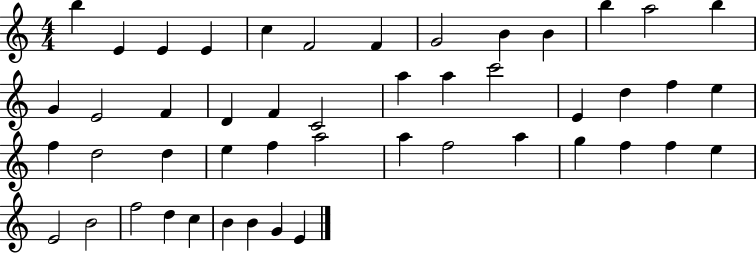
X:1
T:
M:4/4
L:1/8
K:C
b2 E2 E2 E2 | c2 F4 F2 | G4 B2 B2 | b2 a4 b2 |
G2 E4 F2 | D2 F2 C4 | a2 a2 c'4 | E2 d2 f2 e2 |
f2 d4 d2 | e2 f2 a4 | a2 f4 a2 | g2 f2 f2 e2 |
E4 B4 | f4 d2 c2 | B2 B2 G2 E2 |]